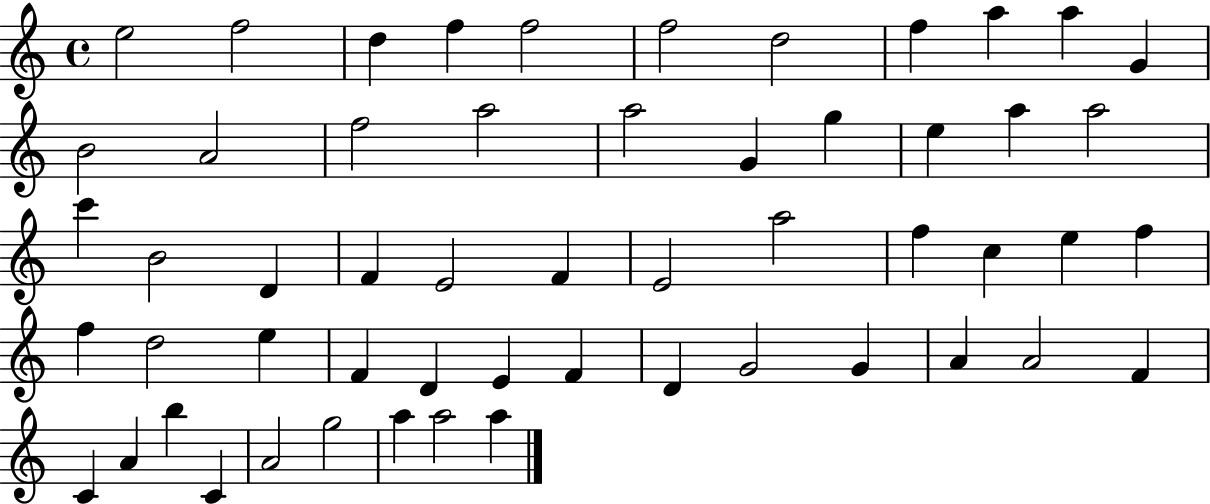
X:1
T:
M:C
L:1/8
K:C
e4 f4 | d2 f2 f4 | f4 d4 | f2 a2 a2 G2 |
B4 A4 | f4 a4 | a4 G2 g2 | e2 a2 a4 |
c'2 B4 D2 | F2 E4 F2 | E4 a4 | f2 c2 e2 f2 |
f2 d4 e2 | F2 D2 E2 F2 | D2 G4 G2 | A2 A4 F2 |
C2 A2 b2 C2 | A4 g4 | a2 a4 a2 |]